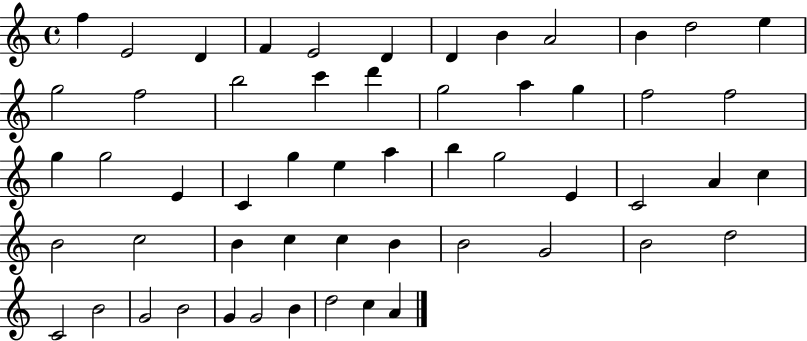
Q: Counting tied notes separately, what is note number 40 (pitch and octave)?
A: C5